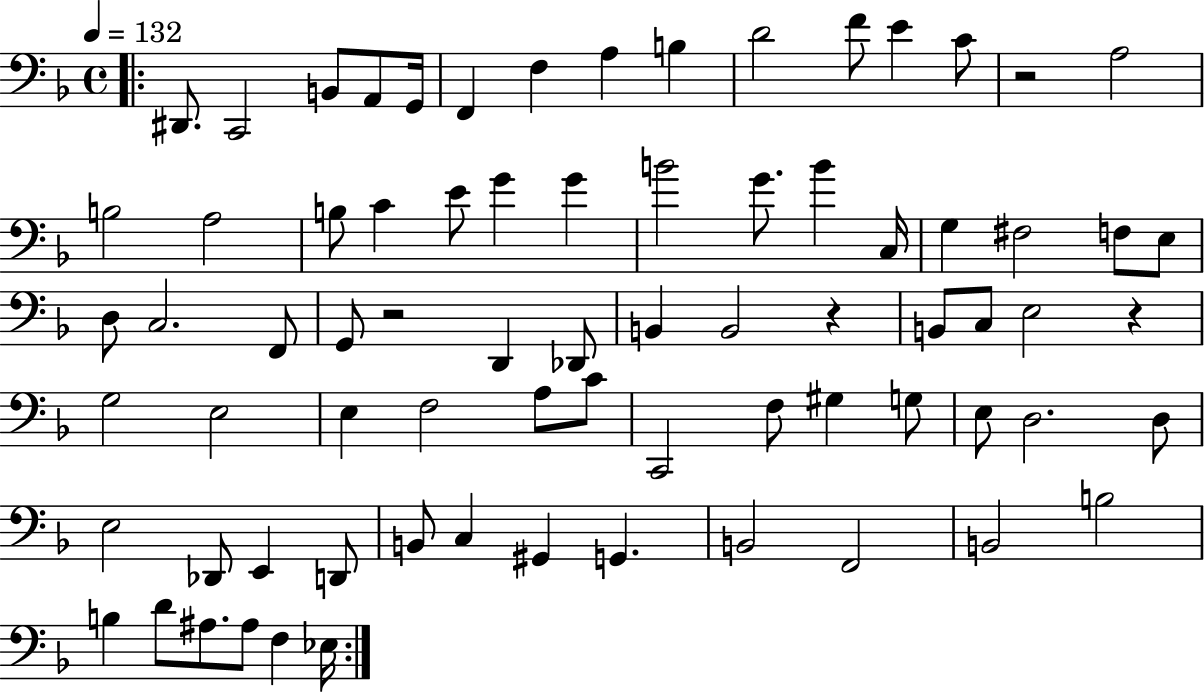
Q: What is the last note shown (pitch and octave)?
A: Eb3